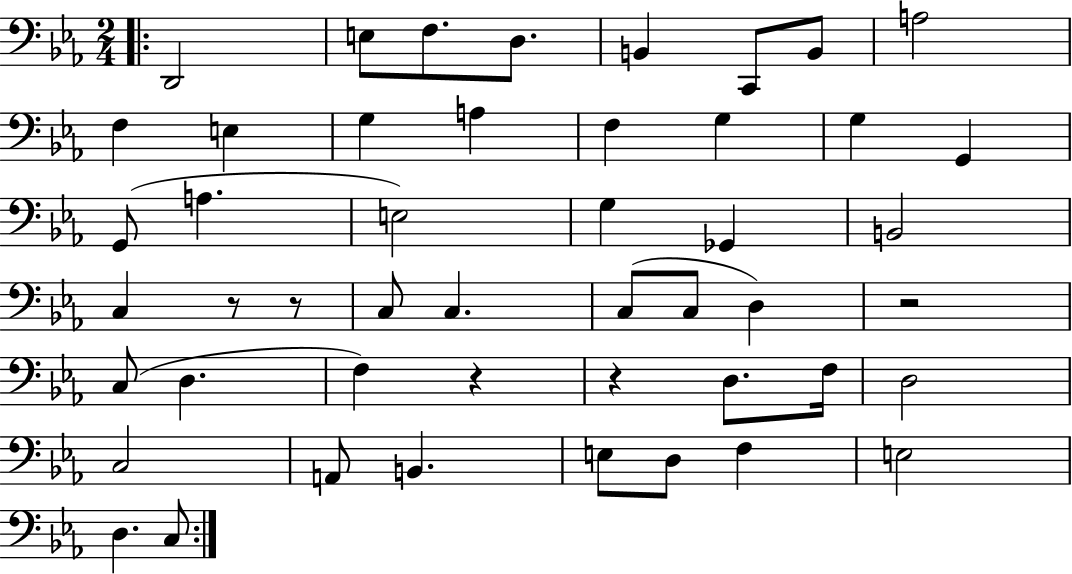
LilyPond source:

{
  \clef bass
  \numericTimeSignature
  \time 2/4
  \key ees \major
  \repeat volta 2 { \bar ".|:" d,2 | e8 f8. d8. | b,4 c,8 b,8 | a2 | \break f4 e4 | g4 a4 | f4 g4 | g4 g,4 | \break g,8( a4. | e2) | g4 ges,4 | b,2 | \break c4 r8 r8 | c8 c4. | c8( c8 d4) | r2 | \break c8( d4. | f4) r4 | r4 d8. f16 | d2 | \break c2 | a,8 b,4. | e8 d8 f4 | e2 | \break d4. c8 | }
}